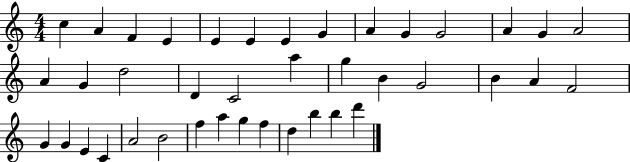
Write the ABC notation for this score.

X:1
T:
M:4/4
L:1/8
K:C
c2 A2 F2 E2 | E2 E2 E2 G2 | A2 G2 G4 | A2 G2 A4 |
A2 G2 d4 | D2 C4 a2 | g2 B2 G4 | B2 A2 F4 |
G2 G2 E2 C2 | A4 B4 | f2 a2 g2 f2 | d2 b2 b2 d'2 |]